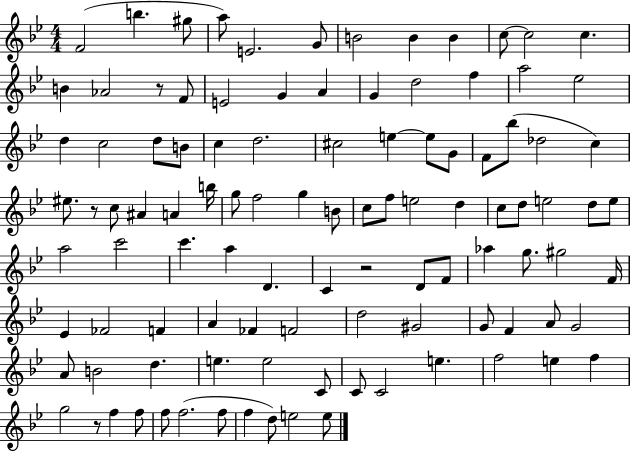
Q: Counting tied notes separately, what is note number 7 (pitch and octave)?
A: B4